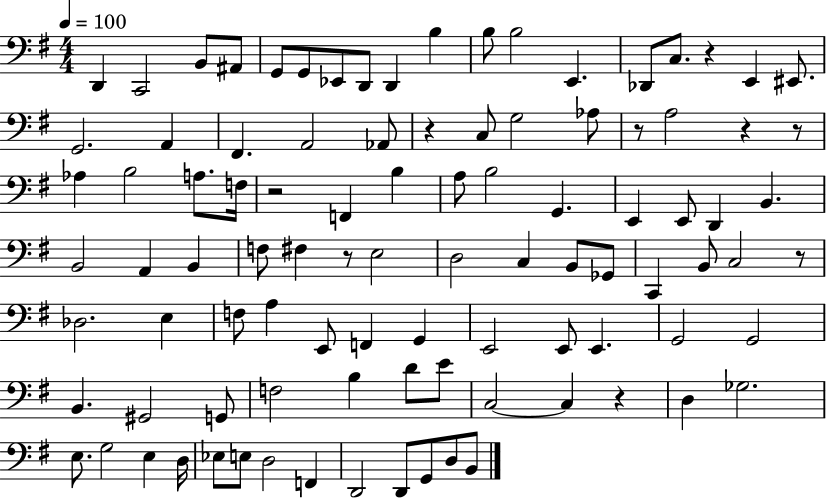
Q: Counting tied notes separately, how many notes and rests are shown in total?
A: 97